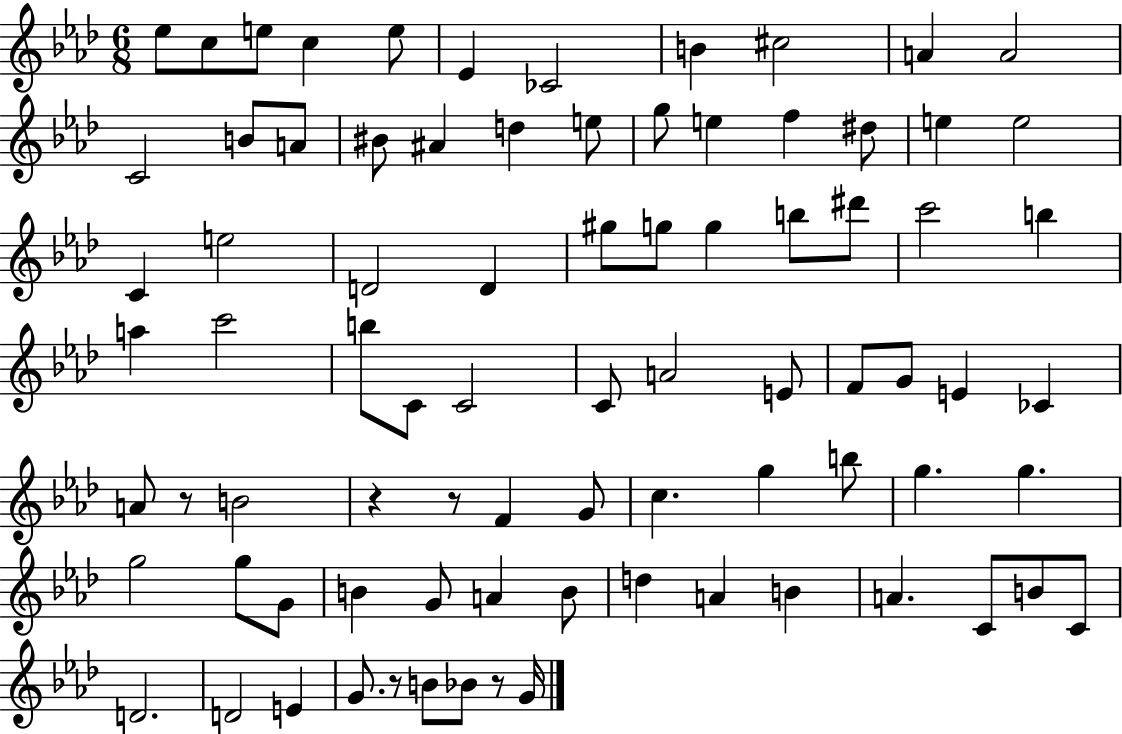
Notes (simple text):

Eb5/e C5/e E5/e C5/q E5/e Eb4/q Cb4/h B4/q C#5/h A4/q A4/h C4/h B4/e A4/e B#4/e A#4/q D5/q E5/e G5/e E5/q F5/q D#5/e E5/q E5/h C4/q E5/h D4/h D4/q G#5/e G5/e G5/q B5/e D#6/e C6/h B5/q A5/q C6/h B5/e C4/e C4/h C4/e A4/h E4/e F4/e G4/e E4/q Cb4/q A4/e R/e B4/h R/q R/e F4/q G4/e C5/q. G5/q B5/e G5/q. G5/q. G5/h G5/e G4/e B4/q G4/e A4/q B4/e D5/q A4/q B4/q A4/q. C4/e B4/e C4/e D4/h. D4/h E4/q G4/e. R/e B4/e Bb4/e R/e G4/s